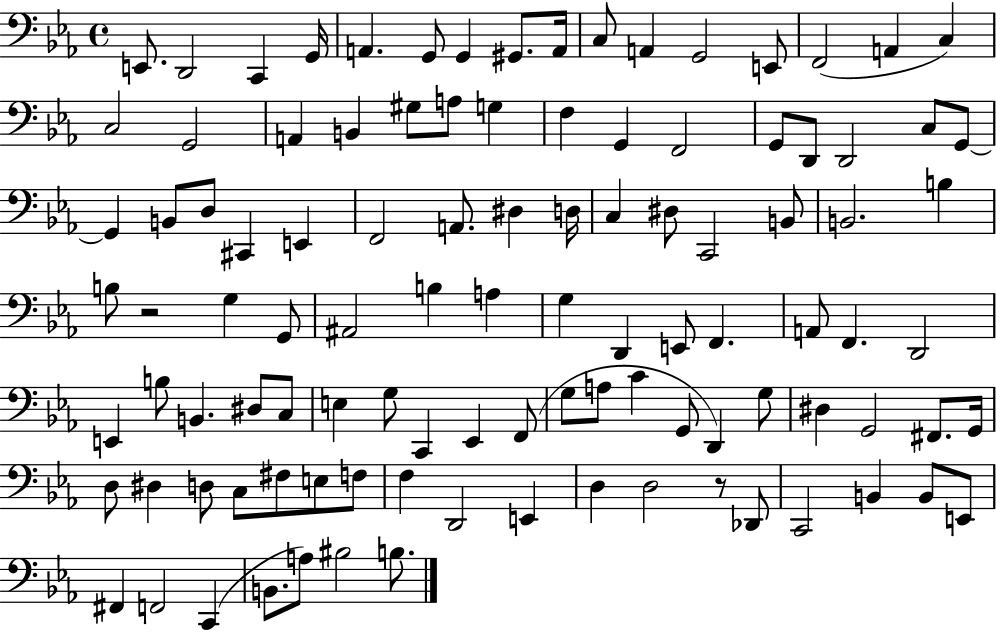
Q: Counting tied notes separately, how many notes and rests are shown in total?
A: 105